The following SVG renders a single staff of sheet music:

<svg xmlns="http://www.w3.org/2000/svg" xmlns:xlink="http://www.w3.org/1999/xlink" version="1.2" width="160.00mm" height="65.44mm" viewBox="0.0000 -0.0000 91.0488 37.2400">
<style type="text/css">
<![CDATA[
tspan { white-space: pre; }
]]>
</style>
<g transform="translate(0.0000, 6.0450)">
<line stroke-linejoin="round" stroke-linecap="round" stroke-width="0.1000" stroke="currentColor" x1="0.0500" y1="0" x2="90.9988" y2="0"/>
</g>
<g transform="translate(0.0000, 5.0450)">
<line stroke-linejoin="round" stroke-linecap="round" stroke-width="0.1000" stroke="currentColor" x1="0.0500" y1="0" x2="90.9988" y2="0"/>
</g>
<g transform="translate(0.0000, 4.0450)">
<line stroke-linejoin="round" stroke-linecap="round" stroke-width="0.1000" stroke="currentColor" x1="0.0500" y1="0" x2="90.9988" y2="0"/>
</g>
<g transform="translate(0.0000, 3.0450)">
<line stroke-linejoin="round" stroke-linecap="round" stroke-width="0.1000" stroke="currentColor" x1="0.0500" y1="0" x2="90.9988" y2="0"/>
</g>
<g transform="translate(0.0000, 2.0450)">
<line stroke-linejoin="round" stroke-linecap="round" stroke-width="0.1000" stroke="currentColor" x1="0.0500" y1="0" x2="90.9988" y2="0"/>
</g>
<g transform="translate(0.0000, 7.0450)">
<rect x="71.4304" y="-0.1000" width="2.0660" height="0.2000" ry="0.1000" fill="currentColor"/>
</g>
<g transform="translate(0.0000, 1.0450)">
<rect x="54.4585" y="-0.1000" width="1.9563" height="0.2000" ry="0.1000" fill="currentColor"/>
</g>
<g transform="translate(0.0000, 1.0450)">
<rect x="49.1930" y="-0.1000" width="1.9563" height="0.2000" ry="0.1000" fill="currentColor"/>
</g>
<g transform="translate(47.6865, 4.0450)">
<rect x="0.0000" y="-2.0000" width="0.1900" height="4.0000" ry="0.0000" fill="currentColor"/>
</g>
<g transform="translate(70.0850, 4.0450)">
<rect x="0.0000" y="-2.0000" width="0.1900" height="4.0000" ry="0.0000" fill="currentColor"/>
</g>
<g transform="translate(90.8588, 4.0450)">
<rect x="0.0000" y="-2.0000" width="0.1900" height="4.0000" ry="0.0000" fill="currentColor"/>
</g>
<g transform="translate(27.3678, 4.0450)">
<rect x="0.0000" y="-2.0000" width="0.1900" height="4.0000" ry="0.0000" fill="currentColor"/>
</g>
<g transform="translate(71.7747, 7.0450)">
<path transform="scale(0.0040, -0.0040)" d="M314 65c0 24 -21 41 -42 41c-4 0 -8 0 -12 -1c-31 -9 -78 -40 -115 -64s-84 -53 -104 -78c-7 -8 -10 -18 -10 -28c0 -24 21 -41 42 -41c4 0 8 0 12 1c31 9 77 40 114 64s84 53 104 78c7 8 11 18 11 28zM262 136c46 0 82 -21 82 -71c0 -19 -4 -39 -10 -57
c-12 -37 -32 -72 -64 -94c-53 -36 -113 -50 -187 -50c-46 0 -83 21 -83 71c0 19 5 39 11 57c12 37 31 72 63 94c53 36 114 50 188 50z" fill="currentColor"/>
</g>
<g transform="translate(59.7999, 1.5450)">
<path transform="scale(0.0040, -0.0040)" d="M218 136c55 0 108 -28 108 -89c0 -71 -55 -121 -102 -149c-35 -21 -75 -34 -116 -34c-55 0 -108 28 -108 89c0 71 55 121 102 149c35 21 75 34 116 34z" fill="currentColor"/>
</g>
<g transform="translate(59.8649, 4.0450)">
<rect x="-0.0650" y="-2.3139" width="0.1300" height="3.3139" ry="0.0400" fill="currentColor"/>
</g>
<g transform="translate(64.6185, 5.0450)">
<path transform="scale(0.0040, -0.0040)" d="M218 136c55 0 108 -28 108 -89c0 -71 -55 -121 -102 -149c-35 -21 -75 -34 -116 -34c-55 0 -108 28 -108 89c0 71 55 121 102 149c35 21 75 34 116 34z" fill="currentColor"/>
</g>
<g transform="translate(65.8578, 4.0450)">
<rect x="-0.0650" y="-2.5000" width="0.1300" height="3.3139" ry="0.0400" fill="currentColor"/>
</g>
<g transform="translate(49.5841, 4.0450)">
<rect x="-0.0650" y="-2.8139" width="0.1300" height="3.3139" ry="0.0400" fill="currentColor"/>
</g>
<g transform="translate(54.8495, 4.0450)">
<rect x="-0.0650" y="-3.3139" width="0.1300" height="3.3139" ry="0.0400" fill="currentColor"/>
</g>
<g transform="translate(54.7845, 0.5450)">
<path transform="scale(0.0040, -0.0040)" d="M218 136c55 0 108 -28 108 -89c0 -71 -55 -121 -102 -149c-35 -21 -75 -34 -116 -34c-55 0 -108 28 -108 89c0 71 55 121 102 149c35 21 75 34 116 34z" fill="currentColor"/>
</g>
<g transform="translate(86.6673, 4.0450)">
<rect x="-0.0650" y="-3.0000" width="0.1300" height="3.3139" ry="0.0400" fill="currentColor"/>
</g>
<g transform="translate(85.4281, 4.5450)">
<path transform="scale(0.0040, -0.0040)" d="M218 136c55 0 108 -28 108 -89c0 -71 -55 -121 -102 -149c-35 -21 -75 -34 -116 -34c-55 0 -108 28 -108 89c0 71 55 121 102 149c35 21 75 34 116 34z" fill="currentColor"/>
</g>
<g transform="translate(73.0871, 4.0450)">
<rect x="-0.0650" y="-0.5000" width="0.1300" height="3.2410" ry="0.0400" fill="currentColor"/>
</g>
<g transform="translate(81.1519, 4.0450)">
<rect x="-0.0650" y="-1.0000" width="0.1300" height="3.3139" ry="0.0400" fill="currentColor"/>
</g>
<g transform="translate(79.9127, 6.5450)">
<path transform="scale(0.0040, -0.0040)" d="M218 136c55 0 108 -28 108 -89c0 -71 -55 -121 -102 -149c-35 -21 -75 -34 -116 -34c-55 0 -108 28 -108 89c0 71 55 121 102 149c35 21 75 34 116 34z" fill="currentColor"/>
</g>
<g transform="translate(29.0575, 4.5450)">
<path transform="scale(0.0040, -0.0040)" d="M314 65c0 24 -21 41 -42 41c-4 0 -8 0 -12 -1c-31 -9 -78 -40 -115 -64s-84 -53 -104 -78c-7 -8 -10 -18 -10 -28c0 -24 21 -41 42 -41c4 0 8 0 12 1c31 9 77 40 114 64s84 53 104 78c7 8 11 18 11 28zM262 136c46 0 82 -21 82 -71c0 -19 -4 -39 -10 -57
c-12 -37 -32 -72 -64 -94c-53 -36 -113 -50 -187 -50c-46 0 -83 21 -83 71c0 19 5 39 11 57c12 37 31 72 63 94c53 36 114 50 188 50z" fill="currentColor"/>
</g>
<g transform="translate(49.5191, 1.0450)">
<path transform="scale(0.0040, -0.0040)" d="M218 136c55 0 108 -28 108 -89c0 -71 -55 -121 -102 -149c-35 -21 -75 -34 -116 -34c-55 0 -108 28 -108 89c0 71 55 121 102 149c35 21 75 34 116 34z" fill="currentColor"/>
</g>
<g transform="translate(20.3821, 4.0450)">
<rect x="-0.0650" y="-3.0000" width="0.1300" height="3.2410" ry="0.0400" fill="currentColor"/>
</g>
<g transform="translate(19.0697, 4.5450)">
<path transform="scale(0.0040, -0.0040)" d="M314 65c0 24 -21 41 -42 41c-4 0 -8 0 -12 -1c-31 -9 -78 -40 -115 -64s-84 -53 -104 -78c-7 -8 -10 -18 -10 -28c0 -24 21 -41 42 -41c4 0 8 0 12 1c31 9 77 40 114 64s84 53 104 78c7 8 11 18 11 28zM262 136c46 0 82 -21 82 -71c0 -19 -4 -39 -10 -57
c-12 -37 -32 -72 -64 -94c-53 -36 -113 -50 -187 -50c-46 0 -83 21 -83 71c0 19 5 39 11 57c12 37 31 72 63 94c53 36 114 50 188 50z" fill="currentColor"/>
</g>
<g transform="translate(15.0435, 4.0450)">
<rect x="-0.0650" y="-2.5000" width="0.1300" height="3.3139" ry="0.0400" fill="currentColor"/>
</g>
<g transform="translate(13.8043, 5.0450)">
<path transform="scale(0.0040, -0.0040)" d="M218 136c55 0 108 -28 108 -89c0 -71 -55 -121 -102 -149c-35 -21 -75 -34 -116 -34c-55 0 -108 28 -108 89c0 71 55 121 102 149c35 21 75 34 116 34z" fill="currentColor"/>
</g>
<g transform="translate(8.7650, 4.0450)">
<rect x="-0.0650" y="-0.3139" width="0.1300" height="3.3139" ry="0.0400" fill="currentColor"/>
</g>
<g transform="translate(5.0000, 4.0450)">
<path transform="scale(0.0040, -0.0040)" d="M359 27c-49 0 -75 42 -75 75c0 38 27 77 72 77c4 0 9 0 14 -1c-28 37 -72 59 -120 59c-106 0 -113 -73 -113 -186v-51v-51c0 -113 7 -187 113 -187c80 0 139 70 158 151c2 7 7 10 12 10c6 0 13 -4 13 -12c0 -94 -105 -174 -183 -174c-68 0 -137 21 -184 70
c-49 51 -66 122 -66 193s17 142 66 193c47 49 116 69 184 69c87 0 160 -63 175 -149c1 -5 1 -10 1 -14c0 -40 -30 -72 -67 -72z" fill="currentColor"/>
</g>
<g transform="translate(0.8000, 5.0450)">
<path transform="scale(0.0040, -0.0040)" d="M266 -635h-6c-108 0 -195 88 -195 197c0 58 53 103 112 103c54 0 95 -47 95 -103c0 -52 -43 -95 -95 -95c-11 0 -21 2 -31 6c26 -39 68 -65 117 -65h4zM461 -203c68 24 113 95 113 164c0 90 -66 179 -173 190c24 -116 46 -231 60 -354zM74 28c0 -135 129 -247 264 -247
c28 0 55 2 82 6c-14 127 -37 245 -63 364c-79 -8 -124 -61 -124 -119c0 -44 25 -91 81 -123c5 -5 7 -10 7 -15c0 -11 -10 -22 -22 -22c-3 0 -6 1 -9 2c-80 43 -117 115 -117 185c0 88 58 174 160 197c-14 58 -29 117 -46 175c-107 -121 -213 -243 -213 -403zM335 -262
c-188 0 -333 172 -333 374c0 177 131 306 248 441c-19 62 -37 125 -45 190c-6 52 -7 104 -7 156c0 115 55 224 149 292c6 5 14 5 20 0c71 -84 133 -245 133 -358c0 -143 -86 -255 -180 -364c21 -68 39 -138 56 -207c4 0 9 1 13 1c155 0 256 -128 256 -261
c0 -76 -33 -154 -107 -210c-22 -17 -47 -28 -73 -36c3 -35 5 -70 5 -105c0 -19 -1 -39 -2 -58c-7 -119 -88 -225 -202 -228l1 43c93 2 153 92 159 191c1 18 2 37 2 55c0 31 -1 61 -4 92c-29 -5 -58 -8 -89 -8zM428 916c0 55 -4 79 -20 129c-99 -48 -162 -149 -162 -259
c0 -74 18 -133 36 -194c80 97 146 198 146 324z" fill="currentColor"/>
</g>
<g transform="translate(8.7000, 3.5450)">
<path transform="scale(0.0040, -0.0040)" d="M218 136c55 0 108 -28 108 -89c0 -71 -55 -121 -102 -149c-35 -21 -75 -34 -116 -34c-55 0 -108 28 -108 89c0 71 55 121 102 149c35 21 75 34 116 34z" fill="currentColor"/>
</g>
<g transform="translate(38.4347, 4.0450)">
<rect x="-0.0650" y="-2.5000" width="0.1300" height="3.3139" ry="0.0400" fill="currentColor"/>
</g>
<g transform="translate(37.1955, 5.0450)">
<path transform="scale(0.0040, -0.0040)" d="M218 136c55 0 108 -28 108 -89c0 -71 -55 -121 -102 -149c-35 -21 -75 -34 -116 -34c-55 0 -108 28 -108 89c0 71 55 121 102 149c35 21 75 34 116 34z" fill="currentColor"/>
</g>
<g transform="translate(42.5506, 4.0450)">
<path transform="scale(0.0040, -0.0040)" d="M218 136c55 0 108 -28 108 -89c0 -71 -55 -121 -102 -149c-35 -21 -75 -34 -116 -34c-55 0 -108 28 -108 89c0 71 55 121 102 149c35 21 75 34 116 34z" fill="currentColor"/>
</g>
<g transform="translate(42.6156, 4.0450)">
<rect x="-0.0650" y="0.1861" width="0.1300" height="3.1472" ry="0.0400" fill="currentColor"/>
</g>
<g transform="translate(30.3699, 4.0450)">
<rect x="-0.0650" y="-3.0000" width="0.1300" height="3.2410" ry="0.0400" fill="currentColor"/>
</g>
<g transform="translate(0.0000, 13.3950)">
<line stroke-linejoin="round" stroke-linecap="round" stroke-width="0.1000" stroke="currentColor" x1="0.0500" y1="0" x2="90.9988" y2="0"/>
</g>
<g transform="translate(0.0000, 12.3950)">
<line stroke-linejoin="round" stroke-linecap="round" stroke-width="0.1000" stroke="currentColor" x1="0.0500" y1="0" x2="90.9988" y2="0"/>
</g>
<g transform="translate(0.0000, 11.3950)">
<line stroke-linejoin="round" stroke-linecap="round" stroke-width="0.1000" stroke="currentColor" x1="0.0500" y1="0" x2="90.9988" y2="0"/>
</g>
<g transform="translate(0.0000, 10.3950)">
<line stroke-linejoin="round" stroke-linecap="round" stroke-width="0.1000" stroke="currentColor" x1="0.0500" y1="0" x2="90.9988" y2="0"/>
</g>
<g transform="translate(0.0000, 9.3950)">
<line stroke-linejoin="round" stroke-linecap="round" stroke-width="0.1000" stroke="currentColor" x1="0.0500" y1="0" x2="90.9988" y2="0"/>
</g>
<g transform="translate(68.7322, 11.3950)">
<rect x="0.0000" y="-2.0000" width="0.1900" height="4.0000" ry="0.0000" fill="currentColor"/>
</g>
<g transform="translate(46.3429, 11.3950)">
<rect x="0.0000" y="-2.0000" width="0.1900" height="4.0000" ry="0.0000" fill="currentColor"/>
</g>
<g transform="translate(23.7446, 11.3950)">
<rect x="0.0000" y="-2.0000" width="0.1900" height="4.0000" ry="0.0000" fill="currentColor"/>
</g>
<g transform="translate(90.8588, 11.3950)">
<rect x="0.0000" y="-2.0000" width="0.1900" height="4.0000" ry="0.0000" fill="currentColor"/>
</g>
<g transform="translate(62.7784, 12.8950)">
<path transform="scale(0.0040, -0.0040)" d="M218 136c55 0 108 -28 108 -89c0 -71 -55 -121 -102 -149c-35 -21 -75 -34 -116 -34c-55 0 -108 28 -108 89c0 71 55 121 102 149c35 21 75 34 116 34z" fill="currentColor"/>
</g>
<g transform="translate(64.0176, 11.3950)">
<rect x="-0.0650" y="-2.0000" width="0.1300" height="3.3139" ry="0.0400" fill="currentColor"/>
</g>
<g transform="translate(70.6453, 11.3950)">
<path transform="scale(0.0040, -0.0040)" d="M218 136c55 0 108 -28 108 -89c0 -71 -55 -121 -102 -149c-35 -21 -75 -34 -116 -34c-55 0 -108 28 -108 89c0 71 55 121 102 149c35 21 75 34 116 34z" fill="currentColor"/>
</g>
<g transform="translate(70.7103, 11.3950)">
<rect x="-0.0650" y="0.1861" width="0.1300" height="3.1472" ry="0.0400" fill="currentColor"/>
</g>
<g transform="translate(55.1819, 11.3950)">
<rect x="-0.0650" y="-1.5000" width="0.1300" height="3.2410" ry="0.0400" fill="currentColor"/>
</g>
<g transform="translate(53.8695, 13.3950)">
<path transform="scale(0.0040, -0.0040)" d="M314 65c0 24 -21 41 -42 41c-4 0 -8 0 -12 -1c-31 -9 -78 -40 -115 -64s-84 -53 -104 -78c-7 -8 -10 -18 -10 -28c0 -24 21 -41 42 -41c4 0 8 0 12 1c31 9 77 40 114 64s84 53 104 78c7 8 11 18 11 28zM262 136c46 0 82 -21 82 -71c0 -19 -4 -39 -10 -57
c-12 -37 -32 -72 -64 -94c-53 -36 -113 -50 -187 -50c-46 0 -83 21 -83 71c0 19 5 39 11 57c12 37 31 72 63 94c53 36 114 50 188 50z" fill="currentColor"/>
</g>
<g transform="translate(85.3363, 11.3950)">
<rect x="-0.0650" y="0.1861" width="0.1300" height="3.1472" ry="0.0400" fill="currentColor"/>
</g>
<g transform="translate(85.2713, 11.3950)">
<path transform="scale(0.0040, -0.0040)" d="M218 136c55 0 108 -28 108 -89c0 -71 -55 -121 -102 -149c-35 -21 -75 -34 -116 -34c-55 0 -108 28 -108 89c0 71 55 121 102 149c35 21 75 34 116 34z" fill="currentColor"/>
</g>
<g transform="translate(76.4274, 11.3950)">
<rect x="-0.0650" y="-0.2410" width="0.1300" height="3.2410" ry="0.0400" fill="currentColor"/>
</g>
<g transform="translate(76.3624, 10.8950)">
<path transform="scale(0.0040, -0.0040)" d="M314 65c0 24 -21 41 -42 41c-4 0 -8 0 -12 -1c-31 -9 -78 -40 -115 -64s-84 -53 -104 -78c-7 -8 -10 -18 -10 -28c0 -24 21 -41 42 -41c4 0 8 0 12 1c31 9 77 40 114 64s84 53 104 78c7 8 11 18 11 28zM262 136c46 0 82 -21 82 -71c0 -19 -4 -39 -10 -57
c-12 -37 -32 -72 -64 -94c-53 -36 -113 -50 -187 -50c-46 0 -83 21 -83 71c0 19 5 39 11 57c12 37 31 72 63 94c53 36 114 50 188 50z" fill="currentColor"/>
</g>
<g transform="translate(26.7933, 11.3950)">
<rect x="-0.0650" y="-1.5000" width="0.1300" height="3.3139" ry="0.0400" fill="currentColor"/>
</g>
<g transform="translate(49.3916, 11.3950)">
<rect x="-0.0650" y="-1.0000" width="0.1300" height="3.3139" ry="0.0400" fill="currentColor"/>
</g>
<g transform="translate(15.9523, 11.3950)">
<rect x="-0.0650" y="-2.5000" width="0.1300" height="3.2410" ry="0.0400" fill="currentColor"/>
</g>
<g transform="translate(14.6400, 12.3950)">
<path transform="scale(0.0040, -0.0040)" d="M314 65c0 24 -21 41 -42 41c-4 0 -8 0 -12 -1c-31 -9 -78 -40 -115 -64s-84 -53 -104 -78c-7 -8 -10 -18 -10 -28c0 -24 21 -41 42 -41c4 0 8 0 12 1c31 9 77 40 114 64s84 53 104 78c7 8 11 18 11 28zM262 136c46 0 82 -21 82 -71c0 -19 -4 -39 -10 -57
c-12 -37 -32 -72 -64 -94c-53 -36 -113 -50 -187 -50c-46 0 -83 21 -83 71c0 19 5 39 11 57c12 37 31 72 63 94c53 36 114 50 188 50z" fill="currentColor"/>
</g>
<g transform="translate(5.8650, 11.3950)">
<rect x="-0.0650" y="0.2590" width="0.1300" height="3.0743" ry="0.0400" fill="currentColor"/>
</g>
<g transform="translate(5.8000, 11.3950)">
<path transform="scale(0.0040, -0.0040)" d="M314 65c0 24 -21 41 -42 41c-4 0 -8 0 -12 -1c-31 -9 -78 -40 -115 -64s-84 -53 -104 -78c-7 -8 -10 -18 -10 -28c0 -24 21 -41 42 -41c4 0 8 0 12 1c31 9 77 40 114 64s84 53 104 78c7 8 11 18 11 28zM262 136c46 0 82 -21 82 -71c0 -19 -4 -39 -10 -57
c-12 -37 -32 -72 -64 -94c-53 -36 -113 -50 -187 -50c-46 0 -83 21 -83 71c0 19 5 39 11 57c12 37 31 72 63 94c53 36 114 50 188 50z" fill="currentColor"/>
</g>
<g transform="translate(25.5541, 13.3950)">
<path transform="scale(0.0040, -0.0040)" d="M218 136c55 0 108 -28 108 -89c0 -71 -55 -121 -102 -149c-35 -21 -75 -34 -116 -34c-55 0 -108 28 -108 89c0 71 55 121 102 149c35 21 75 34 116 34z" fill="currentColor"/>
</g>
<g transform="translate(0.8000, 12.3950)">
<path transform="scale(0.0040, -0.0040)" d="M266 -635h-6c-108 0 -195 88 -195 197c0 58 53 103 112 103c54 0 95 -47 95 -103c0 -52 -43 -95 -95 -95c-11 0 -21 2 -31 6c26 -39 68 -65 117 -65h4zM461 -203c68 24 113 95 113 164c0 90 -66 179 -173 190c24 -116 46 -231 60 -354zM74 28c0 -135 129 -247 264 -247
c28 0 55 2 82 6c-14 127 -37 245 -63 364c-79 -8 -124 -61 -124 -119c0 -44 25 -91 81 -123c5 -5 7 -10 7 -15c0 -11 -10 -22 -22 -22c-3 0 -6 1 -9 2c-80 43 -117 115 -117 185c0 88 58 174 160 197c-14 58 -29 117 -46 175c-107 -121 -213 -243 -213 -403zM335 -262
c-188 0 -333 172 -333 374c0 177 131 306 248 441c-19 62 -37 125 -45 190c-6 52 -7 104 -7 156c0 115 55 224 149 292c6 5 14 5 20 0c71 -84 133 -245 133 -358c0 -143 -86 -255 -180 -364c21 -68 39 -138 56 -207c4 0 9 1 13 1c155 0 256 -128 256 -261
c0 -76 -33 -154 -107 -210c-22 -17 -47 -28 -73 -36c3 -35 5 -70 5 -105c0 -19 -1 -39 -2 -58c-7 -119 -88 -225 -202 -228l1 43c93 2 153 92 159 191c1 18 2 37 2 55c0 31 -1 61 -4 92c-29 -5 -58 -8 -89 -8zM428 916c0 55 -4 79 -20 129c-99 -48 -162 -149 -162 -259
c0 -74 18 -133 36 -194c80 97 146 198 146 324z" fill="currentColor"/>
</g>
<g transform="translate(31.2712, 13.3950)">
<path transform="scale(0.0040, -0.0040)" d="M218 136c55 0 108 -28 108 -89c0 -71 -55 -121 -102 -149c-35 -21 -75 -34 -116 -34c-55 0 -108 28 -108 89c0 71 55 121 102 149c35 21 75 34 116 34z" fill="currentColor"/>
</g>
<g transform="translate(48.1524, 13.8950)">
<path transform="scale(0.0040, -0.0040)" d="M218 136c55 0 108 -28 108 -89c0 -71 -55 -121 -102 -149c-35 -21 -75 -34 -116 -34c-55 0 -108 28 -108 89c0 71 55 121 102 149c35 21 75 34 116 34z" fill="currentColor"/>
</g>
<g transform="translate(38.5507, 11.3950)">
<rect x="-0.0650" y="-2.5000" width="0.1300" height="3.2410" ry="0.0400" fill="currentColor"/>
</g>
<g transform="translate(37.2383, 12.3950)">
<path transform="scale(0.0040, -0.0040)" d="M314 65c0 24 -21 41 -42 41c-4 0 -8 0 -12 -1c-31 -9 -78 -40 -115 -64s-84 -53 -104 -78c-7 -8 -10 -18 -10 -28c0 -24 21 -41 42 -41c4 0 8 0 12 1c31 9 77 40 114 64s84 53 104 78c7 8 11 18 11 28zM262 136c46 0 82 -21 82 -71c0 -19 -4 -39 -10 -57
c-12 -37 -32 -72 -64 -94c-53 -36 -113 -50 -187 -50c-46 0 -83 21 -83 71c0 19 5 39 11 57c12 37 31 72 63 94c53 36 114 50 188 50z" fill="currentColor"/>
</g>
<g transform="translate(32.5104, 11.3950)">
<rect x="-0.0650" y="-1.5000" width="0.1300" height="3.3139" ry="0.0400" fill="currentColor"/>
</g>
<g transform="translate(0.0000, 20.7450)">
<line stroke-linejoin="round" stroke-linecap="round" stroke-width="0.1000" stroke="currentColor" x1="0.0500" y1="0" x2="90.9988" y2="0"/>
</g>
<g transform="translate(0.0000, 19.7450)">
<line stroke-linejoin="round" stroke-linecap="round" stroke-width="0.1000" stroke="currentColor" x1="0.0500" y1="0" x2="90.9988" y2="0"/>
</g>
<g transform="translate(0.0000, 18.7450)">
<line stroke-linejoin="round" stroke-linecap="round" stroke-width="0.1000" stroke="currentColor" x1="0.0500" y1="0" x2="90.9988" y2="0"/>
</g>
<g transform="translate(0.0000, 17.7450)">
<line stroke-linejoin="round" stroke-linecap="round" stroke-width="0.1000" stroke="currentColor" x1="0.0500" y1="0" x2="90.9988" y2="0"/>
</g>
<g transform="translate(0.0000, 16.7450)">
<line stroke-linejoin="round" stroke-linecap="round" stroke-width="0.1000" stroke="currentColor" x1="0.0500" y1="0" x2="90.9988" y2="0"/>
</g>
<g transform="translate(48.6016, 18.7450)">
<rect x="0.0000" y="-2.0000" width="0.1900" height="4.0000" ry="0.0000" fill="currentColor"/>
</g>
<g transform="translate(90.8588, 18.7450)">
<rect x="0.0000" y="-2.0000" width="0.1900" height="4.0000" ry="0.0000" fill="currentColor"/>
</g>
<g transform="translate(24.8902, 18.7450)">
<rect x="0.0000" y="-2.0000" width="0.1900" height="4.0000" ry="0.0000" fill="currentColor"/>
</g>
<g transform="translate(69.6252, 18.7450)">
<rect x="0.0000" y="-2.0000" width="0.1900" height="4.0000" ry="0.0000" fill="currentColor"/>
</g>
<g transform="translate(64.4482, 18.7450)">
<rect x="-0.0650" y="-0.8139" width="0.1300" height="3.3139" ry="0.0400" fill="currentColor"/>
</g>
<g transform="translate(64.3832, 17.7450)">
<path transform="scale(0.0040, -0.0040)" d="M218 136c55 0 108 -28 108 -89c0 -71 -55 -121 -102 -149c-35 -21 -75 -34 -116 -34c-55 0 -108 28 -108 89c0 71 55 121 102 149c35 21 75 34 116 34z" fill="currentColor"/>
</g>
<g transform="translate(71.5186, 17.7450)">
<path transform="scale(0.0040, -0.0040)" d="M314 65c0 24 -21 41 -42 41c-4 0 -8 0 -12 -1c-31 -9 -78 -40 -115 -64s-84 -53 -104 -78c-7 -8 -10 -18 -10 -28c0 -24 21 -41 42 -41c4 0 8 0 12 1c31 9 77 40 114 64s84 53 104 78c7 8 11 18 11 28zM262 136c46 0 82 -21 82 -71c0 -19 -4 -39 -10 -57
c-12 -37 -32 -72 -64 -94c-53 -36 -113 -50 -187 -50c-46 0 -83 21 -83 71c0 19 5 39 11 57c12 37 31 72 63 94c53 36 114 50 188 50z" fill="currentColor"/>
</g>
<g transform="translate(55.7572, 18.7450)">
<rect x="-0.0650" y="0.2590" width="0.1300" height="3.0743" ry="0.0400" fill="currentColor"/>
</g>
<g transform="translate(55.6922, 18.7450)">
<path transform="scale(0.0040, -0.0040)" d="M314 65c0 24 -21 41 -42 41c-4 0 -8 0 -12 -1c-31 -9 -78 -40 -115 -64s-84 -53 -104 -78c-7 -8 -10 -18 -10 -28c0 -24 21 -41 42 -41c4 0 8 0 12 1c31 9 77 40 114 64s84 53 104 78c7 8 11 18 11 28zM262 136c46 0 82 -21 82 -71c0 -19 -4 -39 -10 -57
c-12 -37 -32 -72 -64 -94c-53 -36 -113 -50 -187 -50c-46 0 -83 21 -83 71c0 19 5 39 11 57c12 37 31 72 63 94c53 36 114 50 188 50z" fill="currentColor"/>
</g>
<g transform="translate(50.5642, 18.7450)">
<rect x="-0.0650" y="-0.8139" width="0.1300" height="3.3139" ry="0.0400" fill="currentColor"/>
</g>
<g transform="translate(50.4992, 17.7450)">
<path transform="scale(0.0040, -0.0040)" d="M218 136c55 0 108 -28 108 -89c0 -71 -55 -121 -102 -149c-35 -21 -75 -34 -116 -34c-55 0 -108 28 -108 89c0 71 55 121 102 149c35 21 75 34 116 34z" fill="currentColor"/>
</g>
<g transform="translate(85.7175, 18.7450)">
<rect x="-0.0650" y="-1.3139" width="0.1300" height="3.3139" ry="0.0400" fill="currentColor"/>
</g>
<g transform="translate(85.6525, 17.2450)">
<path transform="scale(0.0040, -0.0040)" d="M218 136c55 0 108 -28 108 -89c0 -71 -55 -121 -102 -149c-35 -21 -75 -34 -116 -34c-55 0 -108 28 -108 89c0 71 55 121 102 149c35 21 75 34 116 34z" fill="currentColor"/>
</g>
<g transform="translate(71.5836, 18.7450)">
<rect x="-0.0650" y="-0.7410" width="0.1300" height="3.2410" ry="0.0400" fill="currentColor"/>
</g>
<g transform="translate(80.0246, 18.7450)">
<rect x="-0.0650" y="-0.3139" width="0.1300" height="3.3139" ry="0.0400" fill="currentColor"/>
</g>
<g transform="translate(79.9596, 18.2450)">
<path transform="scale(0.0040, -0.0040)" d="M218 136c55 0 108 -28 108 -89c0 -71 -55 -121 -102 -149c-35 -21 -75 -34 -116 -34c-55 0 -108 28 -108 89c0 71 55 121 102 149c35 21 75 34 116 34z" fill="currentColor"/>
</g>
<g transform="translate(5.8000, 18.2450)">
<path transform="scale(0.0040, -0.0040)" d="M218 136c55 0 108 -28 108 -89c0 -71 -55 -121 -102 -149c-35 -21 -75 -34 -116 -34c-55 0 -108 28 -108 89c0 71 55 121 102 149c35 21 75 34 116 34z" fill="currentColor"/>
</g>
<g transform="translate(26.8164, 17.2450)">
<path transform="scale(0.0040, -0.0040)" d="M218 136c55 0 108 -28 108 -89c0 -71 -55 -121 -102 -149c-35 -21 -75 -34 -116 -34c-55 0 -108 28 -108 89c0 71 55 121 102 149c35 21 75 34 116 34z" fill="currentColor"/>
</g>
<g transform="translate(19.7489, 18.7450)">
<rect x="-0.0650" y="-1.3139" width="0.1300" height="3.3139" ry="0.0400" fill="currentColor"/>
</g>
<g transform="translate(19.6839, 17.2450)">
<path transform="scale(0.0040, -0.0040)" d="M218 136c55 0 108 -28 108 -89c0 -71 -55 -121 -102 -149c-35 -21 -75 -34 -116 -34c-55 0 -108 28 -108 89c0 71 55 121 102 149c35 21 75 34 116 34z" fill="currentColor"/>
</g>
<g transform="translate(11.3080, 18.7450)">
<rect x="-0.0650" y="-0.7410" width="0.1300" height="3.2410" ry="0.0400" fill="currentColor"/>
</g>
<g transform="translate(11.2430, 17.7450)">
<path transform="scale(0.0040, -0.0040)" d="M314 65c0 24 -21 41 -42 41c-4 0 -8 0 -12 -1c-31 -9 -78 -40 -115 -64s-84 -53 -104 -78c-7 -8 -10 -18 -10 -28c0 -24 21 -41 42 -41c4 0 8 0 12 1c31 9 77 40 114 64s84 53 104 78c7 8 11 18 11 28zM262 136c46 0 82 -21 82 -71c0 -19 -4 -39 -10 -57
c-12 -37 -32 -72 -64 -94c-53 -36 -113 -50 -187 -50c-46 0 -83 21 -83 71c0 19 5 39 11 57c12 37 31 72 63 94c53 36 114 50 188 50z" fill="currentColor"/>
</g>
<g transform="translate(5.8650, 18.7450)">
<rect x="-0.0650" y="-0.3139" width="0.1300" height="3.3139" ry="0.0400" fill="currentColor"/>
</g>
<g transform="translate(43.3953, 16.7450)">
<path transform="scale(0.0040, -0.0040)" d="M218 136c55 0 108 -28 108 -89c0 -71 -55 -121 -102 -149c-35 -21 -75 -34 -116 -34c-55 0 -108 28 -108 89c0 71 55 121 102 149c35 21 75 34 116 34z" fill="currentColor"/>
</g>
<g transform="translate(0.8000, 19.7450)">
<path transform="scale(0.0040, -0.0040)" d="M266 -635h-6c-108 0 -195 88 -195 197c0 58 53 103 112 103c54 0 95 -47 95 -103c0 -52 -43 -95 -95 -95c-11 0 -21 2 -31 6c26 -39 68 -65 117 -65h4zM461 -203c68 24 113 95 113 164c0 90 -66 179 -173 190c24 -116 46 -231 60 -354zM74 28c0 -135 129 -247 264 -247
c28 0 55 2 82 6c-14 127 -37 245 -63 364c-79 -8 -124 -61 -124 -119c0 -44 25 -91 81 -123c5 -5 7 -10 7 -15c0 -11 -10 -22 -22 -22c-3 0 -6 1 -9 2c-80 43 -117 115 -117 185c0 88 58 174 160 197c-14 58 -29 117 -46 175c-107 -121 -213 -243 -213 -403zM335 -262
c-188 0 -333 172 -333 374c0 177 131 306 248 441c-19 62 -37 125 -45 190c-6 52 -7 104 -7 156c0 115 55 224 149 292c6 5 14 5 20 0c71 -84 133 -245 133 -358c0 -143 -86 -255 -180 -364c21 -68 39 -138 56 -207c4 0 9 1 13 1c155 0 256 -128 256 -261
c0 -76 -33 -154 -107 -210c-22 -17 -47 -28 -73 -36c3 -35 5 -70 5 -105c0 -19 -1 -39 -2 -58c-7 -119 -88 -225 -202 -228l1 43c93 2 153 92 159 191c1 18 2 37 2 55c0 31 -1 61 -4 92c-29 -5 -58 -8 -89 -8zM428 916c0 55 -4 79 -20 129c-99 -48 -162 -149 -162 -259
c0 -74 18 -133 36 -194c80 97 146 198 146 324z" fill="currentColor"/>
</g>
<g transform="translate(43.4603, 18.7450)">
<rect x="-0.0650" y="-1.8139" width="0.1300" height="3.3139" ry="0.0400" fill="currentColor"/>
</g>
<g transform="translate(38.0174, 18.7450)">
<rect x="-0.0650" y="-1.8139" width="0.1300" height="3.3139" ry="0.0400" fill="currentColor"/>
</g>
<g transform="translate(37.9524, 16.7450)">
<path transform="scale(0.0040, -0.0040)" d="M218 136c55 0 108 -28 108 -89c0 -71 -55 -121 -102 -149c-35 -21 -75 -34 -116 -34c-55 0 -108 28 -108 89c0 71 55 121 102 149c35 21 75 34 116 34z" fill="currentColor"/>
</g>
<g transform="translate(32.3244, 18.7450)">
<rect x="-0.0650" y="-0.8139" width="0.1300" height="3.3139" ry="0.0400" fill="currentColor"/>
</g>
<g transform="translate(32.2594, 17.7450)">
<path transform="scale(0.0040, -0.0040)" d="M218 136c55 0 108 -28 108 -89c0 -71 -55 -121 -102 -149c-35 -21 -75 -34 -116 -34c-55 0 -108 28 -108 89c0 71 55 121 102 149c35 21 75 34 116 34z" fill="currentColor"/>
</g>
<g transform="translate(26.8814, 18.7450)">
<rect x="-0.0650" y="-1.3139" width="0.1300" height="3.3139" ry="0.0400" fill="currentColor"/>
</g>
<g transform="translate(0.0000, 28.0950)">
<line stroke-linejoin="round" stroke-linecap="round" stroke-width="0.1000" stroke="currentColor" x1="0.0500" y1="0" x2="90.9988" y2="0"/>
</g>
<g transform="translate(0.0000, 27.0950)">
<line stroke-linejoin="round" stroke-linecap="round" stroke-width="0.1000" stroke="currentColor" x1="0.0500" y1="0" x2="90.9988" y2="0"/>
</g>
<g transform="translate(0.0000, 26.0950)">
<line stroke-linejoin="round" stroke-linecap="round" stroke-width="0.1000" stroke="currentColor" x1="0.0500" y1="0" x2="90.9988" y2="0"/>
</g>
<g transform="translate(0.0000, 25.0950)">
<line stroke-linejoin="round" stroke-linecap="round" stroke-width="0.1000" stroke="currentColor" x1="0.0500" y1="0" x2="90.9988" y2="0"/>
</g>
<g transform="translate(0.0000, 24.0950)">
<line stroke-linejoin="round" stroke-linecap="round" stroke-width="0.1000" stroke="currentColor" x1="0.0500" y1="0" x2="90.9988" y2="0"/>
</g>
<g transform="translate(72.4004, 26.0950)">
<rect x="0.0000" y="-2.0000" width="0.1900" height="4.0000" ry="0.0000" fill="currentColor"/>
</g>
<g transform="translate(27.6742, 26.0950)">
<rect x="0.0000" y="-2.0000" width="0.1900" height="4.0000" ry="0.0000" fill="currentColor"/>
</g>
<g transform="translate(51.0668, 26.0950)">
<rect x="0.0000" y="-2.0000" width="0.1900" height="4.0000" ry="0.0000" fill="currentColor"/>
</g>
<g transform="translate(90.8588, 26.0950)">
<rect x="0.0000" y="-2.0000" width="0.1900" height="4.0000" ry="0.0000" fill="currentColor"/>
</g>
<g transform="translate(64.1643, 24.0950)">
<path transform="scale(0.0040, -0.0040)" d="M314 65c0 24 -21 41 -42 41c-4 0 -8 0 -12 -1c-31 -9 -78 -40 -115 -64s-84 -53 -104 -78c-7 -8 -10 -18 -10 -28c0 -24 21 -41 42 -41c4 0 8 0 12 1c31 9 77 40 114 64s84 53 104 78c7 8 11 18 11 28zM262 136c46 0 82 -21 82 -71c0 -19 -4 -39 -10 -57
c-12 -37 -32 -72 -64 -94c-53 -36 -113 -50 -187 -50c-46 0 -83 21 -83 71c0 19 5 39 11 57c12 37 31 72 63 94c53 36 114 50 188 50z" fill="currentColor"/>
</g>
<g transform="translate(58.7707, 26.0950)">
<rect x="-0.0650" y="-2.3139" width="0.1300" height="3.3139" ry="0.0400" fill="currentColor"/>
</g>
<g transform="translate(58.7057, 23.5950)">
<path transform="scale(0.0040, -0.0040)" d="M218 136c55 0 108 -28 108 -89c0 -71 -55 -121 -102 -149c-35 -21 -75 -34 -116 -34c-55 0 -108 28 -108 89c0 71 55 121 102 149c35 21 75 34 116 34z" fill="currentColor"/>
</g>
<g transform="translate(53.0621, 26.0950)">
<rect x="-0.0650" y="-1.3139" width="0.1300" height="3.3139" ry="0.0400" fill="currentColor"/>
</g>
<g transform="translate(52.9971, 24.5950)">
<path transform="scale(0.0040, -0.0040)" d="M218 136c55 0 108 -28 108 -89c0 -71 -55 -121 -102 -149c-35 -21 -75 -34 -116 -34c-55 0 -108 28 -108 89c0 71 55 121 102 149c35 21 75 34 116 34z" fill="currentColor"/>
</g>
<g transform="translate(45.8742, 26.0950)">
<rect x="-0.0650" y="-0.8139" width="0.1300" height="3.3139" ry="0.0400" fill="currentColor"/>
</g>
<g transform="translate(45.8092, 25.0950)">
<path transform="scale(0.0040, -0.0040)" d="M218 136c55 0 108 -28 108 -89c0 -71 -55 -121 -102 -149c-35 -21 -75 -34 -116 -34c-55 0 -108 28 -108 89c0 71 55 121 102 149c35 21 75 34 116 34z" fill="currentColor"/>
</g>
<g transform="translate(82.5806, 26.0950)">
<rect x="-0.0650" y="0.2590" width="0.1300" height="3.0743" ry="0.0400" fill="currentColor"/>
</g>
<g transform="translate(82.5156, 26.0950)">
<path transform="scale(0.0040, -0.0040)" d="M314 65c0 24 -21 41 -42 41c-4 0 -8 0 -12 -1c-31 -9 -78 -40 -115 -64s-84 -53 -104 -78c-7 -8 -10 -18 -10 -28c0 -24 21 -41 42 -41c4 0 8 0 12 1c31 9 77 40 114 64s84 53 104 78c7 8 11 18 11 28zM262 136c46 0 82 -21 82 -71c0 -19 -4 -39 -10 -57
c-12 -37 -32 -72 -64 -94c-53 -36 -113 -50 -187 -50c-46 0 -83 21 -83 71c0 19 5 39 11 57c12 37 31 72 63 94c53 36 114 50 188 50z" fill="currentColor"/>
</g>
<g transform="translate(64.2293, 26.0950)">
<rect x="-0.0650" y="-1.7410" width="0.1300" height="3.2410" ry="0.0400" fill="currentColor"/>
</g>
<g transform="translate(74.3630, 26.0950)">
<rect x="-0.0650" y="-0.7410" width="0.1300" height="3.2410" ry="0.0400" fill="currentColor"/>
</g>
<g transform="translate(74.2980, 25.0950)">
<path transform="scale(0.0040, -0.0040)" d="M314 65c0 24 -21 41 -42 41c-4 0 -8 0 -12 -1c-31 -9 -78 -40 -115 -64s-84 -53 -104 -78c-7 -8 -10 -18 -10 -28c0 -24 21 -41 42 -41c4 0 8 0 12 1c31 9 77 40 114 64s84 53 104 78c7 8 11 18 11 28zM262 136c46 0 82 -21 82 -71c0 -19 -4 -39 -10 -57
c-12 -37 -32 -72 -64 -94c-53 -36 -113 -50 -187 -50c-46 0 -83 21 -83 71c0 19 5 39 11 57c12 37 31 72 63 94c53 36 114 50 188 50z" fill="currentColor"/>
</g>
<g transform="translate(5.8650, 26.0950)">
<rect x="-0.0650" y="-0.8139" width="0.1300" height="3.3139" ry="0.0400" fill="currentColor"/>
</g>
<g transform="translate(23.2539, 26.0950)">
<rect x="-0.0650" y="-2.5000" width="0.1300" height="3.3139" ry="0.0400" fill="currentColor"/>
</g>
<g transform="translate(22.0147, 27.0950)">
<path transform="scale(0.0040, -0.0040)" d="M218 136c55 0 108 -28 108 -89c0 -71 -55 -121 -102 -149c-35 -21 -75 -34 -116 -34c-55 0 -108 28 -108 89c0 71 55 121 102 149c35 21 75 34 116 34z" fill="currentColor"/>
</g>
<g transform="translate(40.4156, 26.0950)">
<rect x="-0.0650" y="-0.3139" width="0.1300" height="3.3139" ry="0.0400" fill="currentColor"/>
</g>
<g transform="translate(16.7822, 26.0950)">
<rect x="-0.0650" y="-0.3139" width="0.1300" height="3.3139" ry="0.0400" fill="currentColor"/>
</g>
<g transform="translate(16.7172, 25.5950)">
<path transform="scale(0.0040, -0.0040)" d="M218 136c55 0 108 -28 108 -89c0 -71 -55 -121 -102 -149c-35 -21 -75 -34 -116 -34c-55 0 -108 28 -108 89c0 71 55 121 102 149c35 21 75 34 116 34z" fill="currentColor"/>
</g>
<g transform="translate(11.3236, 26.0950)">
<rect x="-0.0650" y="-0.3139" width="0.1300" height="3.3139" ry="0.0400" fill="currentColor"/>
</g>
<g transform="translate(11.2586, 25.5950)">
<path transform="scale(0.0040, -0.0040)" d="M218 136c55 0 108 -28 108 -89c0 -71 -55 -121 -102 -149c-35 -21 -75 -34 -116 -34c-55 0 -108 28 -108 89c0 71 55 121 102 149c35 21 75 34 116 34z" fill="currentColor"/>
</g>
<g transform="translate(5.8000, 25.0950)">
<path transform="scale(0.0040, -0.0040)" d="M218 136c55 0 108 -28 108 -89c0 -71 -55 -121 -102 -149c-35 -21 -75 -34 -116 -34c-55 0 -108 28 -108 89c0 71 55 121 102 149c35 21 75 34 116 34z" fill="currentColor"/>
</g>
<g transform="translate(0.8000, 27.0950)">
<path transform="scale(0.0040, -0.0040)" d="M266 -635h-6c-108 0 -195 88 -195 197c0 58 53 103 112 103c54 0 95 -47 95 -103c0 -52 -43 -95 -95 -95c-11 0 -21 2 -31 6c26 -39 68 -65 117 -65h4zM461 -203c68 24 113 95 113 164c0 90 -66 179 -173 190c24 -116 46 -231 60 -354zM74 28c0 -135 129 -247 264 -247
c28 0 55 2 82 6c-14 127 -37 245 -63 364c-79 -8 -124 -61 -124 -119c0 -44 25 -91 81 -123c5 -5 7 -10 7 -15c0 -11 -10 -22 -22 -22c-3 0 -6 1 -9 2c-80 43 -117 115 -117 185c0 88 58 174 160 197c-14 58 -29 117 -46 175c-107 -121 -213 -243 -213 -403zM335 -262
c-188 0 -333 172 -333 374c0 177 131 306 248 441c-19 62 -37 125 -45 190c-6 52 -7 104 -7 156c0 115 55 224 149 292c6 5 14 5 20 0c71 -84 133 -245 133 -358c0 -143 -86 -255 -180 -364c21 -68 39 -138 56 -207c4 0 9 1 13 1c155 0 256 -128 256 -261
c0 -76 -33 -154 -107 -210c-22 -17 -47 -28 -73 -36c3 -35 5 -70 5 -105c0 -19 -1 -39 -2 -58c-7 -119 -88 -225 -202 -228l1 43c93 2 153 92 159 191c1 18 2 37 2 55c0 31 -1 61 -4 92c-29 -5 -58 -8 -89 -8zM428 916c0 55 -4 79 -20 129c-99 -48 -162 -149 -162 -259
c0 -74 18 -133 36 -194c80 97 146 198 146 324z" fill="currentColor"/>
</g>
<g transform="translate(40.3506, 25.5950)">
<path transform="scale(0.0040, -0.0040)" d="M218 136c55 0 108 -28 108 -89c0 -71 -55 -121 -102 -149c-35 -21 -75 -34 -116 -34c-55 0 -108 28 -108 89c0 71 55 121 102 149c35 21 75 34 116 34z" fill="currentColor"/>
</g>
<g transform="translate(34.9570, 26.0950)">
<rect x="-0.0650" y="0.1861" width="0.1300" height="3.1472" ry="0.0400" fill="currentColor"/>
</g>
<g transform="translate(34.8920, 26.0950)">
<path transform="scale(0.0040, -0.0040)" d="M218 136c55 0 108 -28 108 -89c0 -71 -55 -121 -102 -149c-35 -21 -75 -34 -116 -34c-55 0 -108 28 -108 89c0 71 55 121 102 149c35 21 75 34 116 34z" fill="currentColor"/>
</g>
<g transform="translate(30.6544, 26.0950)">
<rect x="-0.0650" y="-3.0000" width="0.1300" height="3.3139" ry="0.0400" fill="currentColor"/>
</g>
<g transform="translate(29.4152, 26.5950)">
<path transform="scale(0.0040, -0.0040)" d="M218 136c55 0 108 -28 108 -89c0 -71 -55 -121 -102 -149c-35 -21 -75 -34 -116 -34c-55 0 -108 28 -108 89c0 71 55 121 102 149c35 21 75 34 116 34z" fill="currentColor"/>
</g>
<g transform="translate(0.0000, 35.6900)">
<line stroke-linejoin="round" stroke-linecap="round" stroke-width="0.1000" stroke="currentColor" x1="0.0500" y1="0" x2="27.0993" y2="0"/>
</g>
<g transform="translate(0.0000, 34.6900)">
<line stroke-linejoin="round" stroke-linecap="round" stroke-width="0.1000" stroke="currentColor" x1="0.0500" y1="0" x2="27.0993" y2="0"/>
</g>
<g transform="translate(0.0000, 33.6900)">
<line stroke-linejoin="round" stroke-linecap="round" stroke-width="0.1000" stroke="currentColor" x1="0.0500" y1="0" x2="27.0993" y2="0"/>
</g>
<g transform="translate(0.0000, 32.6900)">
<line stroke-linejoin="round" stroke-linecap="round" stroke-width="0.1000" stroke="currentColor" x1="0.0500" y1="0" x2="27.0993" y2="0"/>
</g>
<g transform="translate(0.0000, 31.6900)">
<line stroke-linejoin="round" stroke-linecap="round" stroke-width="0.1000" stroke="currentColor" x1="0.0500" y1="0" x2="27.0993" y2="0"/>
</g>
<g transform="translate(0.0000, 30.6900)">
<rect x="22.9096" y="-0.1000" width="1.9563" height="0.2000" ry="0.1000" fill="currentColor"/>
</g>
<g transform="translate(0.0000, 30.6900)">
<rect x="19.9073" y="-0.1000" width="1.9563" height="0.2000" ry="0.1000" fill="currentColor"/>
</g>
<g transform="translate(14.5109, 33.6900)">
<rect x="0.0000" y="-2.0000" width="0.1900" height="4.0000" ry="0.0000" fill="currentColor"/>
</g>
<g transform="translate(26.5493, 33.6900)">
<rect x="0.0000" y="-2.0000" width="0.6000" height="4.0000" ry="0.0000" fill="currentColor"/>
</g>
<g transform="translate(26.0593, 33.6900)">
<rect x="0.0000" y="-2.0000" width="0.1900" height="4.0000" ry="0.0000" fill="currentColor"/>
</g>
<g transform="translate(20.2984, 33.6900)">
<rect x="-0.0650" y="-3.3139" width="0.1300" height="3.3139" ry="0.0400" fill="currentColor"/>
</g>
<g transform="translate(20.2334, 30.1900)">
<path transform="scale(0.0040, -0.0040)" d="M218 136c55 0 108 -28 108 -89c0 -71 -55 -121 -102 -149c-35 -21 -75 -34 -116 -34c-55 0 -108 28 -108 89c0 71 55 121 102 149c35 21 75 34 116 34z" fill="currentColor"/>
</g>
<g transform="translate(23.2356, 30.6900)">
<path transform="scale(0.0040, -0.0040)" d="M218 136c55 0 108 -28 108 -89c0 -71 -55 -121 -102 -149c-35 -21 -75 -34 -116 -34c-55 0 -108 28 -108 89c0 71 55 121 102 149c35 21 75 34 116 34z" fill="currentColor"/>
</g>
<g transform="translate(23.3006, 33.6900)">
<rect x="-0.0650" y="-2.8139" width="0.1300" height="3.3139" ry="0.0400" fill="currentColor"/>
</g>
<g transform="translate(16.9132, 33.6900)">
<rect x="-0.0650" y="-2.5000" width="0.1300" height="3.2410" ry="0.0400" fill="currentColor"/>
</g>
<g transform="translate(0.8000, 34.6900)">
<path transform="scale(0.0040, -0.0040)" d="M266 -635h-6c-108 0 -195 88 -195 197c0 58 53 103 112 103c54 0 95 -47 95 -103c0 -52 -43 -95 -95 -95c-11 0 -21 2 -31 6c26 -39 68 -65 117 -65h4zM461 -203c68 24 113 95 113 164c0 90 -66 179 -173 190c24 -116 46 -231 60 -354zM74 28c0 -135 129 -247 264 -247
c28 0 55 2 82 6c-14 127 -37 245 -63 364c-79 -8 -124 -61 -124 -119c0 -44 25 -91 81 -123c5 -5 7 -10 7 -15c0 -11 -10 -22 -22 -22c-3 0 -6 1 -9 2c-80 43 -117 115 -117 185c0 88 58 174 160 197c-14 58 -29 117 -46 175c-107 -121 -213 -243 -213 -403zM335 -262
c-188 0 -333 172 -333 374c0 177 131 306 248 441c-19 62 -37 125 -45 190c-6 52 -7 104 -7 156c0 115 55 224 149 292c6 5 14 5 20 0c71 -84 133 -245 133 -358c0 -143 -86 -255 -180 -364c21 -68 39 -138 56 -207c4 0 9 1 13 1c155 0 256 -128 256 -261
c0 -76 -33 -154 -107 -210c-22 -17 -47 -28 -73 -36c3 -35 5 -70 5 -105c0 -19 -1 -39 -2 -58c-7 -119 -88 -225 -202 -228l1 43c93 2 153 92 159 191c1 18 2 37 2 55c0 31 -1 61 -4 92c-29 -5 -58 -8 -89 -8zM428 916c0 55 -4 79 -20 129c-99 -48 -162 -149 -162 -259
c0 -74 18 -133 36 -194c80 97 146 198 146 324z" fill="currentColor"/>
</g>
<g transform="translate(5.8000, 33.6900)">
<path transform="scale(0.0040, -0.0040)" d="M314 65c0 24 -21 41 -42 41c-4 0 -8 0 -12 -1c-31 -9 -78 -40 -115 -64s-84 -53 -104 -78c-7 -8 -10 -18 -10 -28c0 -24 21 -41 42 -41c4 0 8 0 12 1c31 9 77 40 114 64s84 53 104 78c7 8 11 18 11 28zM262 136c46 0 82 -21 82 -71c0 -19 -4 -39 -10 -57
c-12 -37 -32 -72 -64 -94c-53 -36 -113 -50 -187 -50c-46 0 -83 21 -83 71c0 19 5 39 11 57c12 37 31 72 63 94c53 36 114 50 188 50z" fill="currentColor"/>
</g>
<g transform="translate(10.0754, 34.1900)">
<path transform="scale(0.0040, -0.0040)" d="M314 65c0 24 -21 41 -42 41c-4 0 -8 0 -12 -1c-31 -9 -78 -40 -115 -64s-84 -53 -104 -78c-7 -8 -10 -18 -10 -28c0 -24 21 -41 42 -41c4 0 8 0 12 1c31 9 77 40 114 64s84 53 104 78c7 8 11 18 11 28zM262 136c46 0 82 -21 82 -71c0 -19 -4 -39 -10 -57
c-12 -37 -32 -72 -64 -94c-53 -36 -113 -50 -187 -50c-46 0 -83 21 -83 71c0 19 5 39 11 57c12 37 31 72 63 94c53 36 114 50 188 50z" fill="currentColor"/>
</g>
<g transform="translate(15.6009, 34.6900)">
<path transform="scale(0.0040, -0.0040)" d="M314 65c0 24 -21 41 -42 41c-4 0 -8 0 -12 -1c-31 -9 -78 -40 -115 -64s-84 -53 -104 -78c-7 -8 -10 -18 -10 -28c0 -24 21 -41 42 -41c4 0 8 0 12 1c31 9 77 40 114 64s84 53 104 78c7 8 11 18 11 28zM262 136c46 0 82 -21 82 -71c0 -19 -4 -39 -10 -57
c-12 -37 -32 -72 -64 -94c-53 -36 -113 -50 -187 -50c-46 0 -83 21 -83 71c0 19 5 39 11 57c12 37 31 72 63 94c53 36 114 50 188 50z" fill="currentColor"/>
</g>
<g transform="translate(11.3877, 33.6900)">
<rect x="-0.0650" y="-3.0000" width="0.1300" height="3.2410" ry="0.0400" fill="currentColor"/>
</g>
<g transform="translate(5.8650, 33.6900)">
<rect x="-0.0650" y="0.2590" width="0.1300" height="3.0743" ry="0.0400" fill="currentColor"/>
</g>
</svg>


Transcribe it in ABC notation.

X:1
T:
M:C
L:1/8
K:C
c2 G2 A4 | A4 G2 B2 | a2 b2 g2 G2 | C4 D2 A2 |
B4 G4 | E2 E2 G4 | D2 E4 F2 | B2 c4 B2 |
c2 d4 e2 | e2 d2 f2 f2 | d2 B4 d2 | d4 c2 e2 |
d2 c2 c2 G2 | A2 B2 c2 d2 | e2 g2 f4 | d4 B4 |
B4 A4 | G4 b2 a2 |]